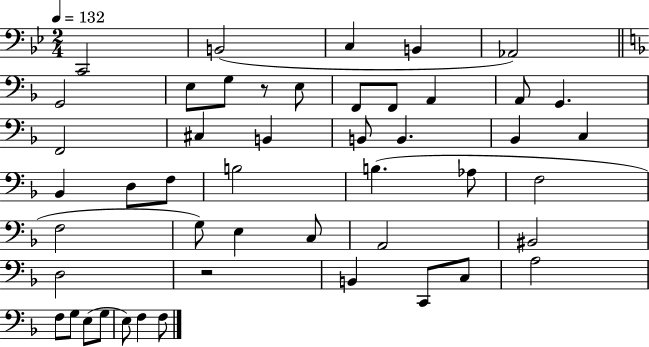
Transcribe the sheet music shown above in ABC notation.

X:1
T:
M:2/4
L:1/8
Q:1/4=132
K:Bb clef=bass
C,,4 | (=B,,4 | C,2 =B,,2 | _A,,4) ||
K:Dm clef=bass
G,,4 | E, G, z E, | F,, F,, A,,2 | A,, G,,3 |
F,,4 | ^C,2 =B,,2 | =B,, =B,,3 | B,,2 C,2 |
B,,2 D, F, | =B,4 | (=B,3 _A, | F,4 |
F,4 | G,) E,2 C, | A,,4 | ^B,,4 |
D,4 | z4 | =B,,2 C,, C, | A,4 |
F, G, (E, G, | E,) F,2 F, |]